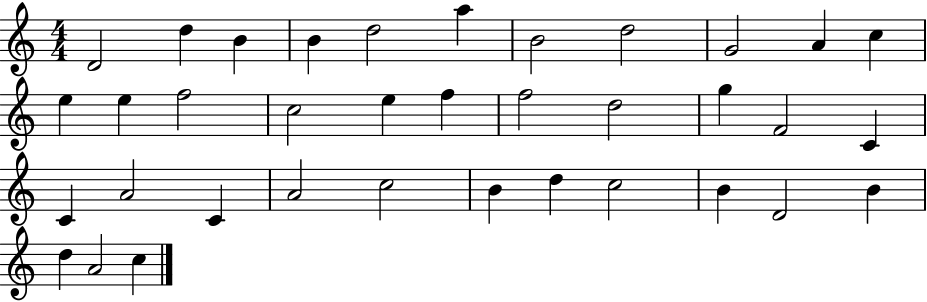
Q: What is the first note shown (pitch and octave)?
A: D4